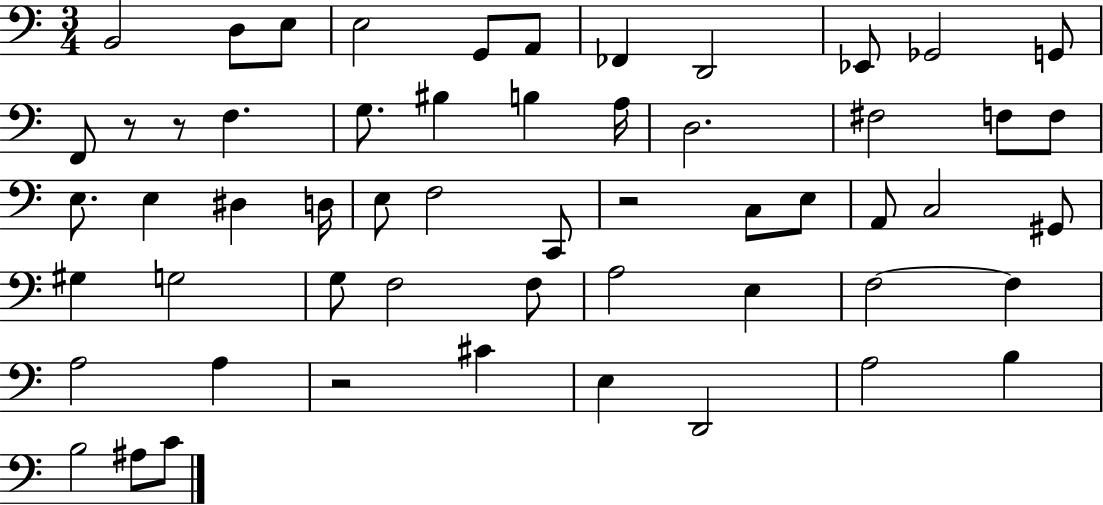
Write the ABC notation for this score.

X:1
T:
M:3/4
L:1/8
K:C clef=bass
B,,4 D, E, | E,4 G,, A,, | _F,,2 D,,4 | _E,, _G,,4 =G,, |
F,, z z F,3 | G,3/2 ^B,2 =B,2 A,/2 | D,6 | ^F,4 =F, =F, |
E,3/2 E,2 ^D,2 =D,/2 | E, F,4 C,, | z4 C, E, | A,, C,4 ^G,, |
^G,2 =G,4 | G, F,4 F, | A,4 E,2 | F,4- F,2 |
A,4 A,2 | z4 ^C2 | E,2 D,,4 | A,4 B,2 |
B,4 ^A, C |]